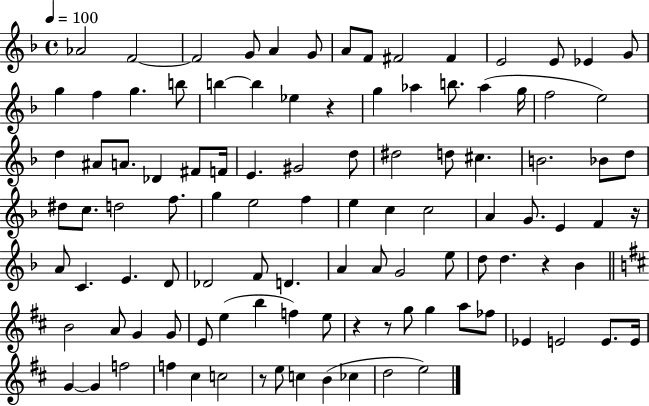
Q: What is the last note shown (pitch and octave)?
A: E5